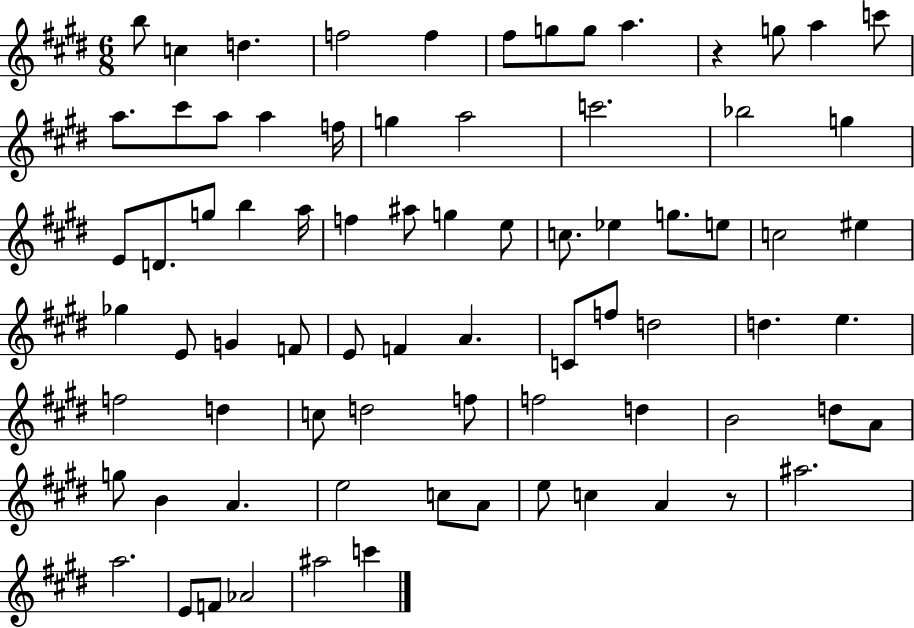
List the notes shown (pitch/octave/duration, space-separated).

B5/e C5/q D5/q. F5/h F5/q F#5/e G5/e G5/e A5/q. R/q G5/e A5/q C6/e A5/e. C#6/e A5/e A5/q F5/s G5/q A5/h C6/h. Bb5/h G5/q E4/e D4/e. G5/e B5/q A5/s F5/q A#5/e G5/q E5/e C5/e. Eb5/q G5/e. E5/e C5/h E#5/q Gb5/q E4/e G4/q F4/e E4/e F4/q A4/q. C4/e F5/e D5/h D5/q. E5/q. F5/h D5/q C5/e D5/h F5/e F5/h D5/q B4/h D5/e A4/e G5/e B4/q A4/q. E5/h C5/e A4/e E5/e C5/q A4/q R/e A#5/h. A5/h. E4/e F4/e Ab4/h A#5/h C6/q